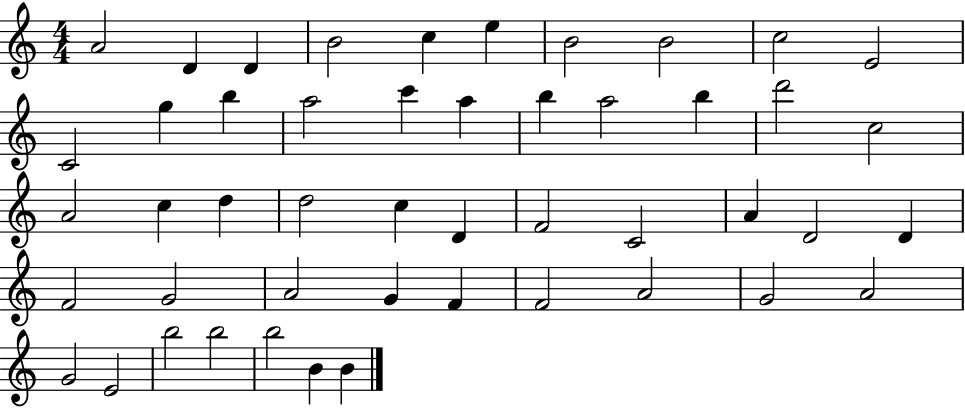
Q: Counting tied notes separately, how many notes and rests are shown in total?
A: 48